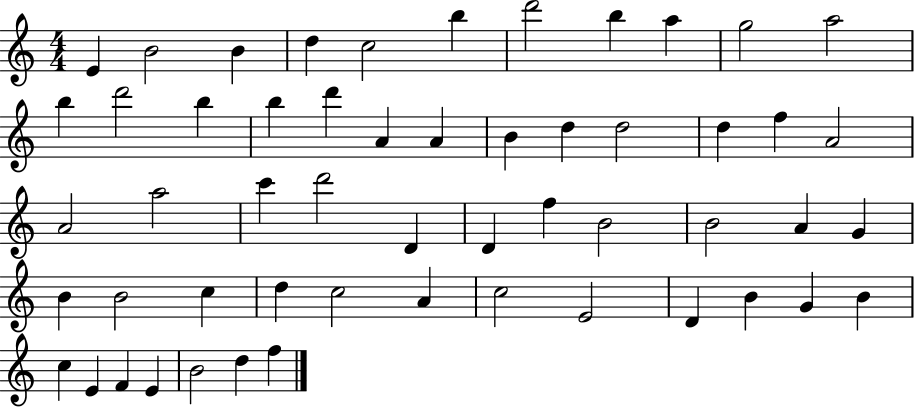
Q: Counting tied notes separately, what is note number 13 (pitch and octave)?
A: D6